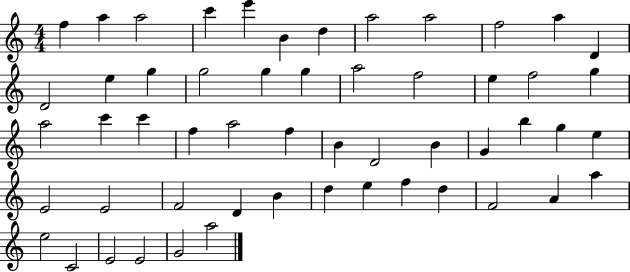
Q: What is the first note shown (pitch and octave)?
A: F5